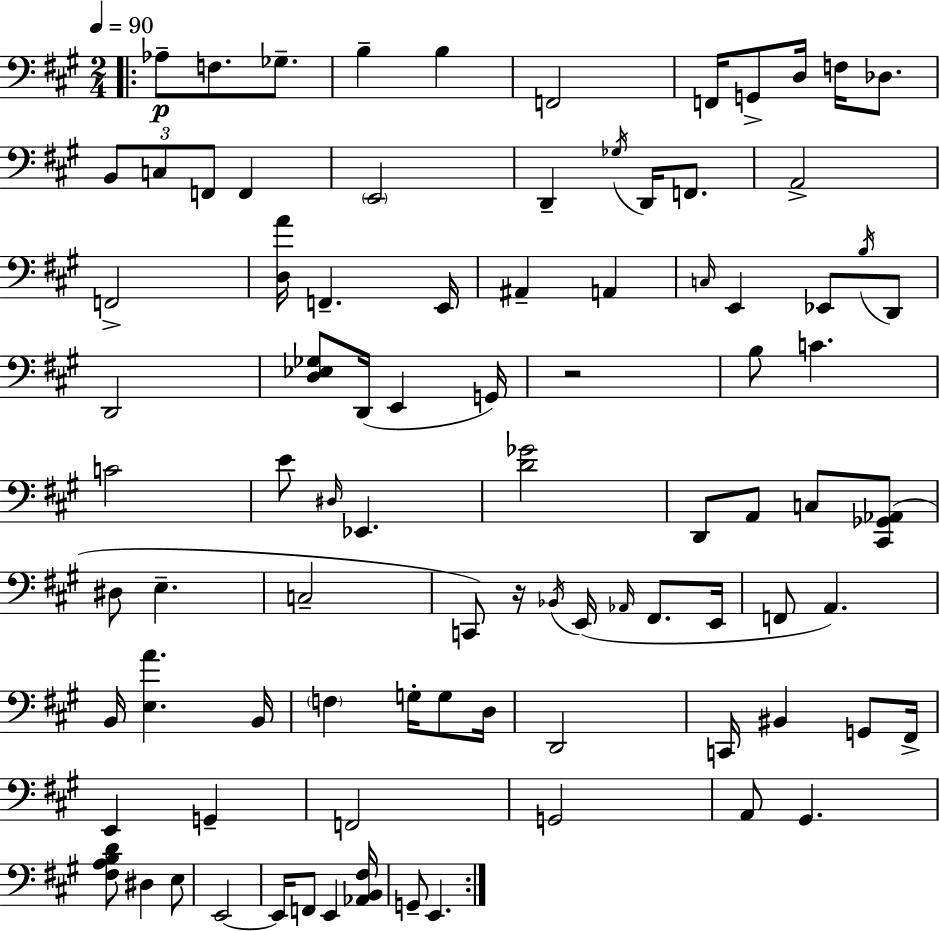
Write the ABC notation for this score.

X:1
T:
M:2/4
L:1/8
Q:1/4=90
K:A clef=bass
|: !p!!tenuto!_A, =F,3/2 !tenuto!_G,3/2 | !tenuto!B,2 B,2 | =F,,4 | =F,,/2 !accent!=G,, D,/2 =F,/2 _D,3/2 |
(3B,, =C, =F,, =F,,2 | E,,4 | !tenuto!D,,2 {/_G,/2} D,,/2 =F,,3/2 | !accent!A,,4 |
!accent!=F,,4 | [D,A]/2 !tenuto!=F,,3 E,,/2 | !tenuto!^A,,2 =A,,2 | {=C,/2} E,,2 _E,, {/B,/2} D,, |
D,,4 | [D,_E,_G,] (D,,/2 =E,,2 =G,,/2) | z4 | B, =C3 |
=C4 | E {^D,/2} _E,,3 | [D_G]4 | D,, A,, =C, ([^C,,_G,,_A,,] |
^D, !tenuto!E,3 | !tenuto!=C,4 | =C,,) z/2 {/_B,,/2} (E,,/2 {_A,,/2} F,,3/2 E,,/2 | =F,, A,,3) |
B,,/2 [E,A]3 B,,/2 | =F,2 .=G,/2 =G, D,/2 | D,,4 | =C,,/2 ^B,,2 =G,, !accent!F,,/2 |
E,,2 !tenuto!=G,,2 | =F,,4 | =G,,4 | A,, G,,3 |
[F,A,B,D] ^D,2 E, | E,,4- | E,,/2 =F,, E,,2 [_A,,B,,^F,]/2 | !tenuto!=G,, E,,3 :|